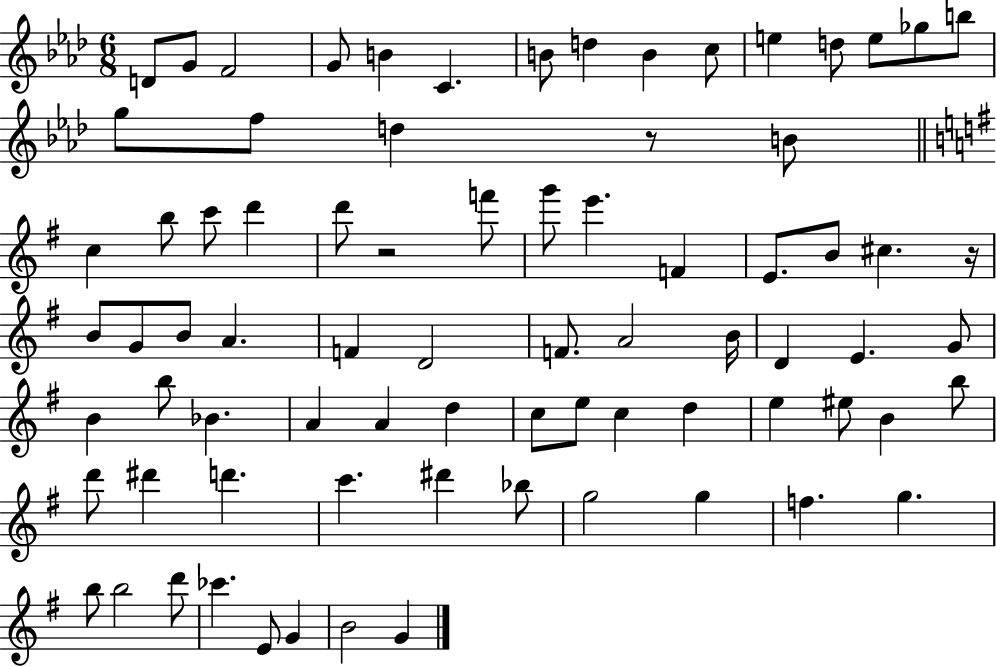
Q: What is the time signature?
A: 6/8